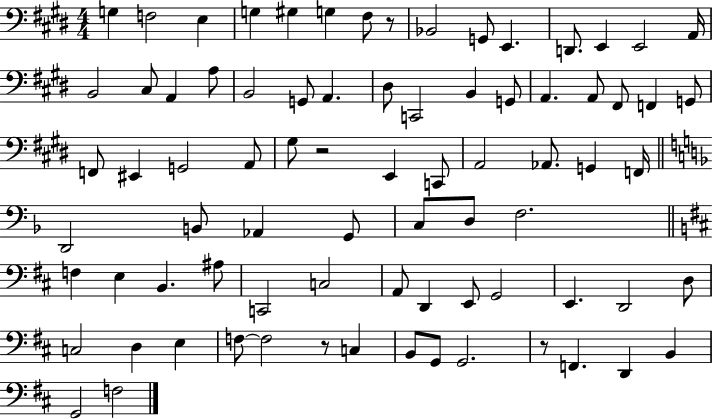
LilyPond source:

{
  \clef bass
  \numericTimeSignature
  \time 4/4
  \key e \major
  g4 f2 e4 | g4 gis4 g4 fis8 r8 | bes,2 g,8 e,4. | d,8. e,4 e,2 a,16 | \break b,2 cis8 a,4 a8 | b,2 g,8 a,4. | dis8 c,2 b,4 g,8 | a,4. a,8 fis,8 f,4 g,8 | \break f,8 eis,4 g,2 a,8 | gis8 r2 e,4 c,8 | a,2 aes,8. g,4 f,16 | \bar "||" \break \key f \major d,2 b,8 aes,4 g,8 | c8 d8 f2. | \bar "||" \break \key d \major f4 e4 b,4. ais8 | c,2 c2 | a,8 d,4 e,8 g,2 | e,4. d,2 d8 | \break c2 d4 e4 | f8~ f2 r8 c4 | b,8 g,8 g,2. | r8 f,4. d,4 b,4 | \break g,2 f2 | \bar "|."
}